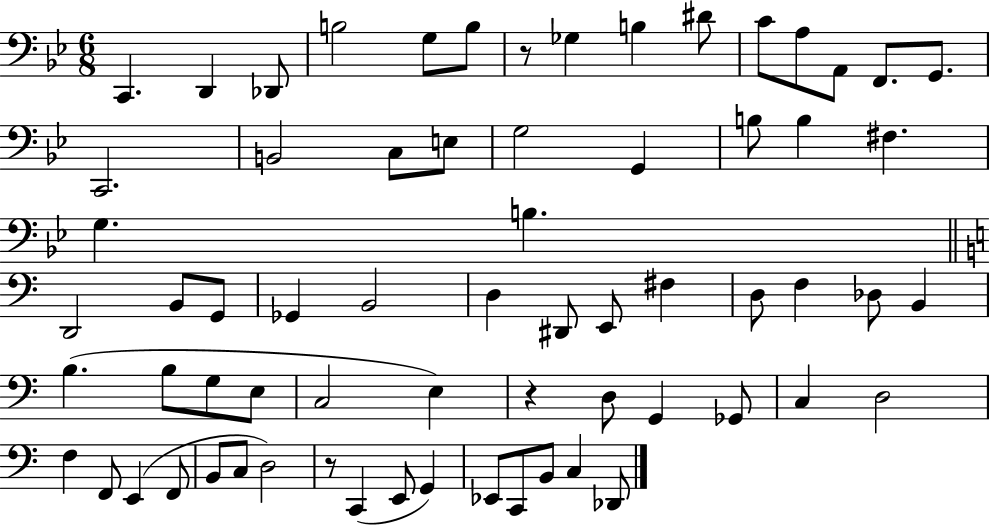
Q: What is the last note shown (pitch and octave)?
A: Db2